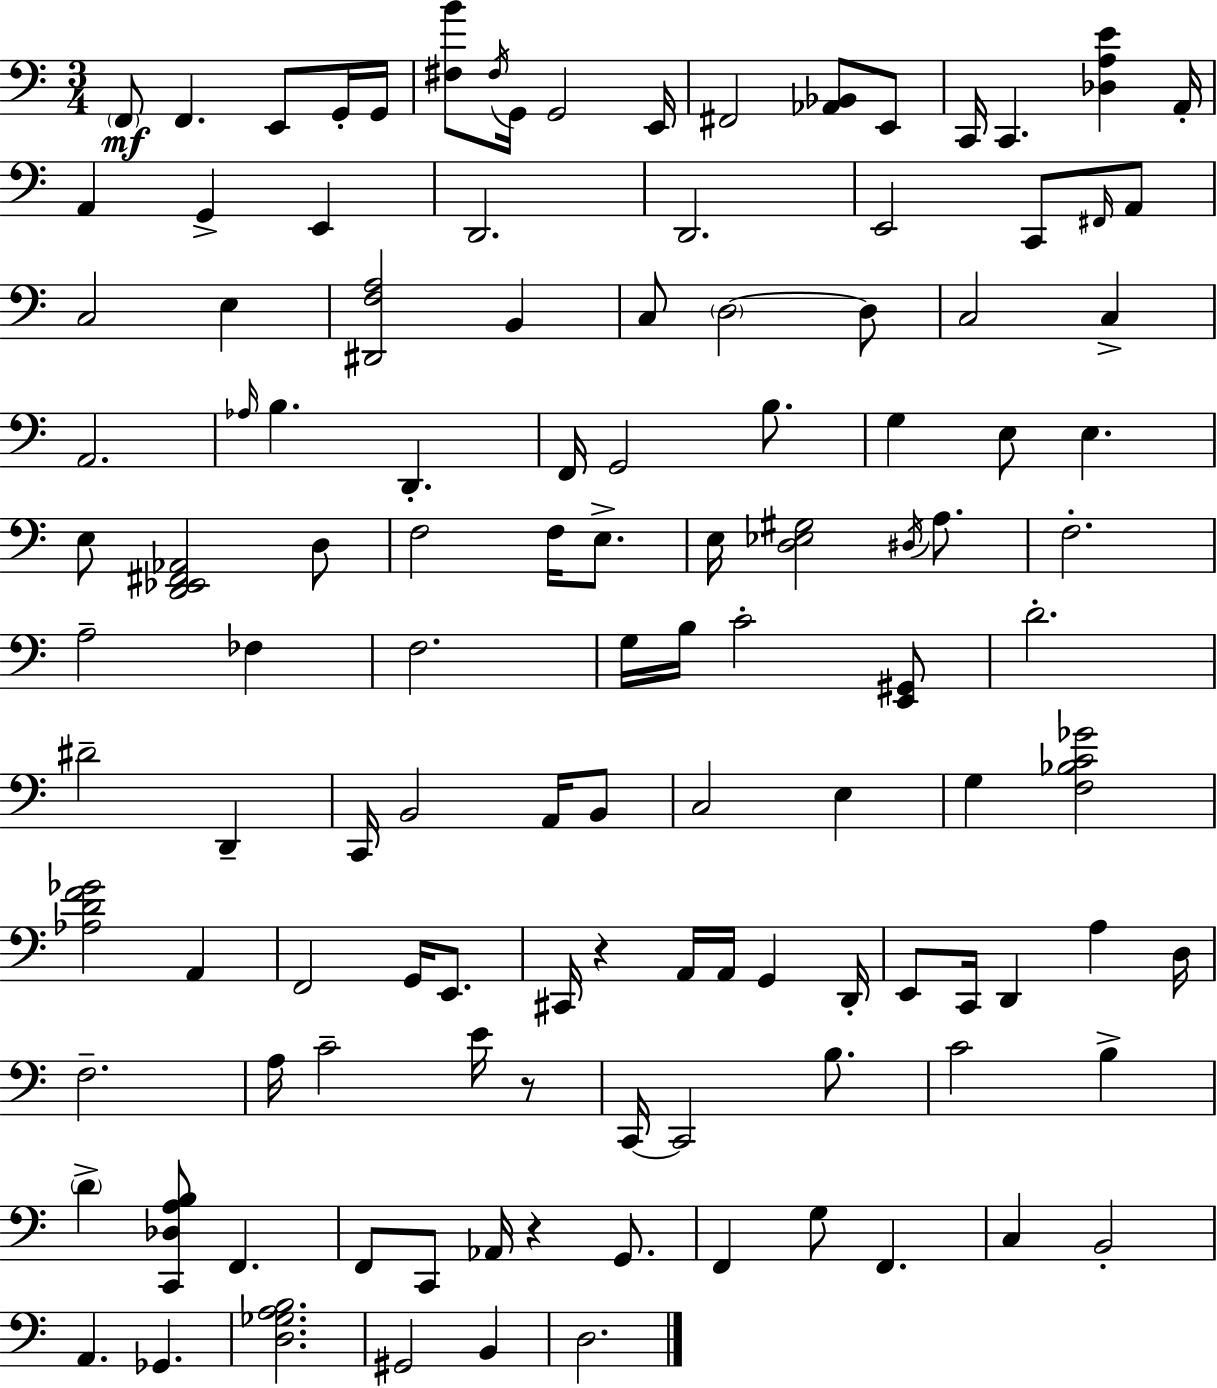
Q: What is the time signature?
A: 3/4